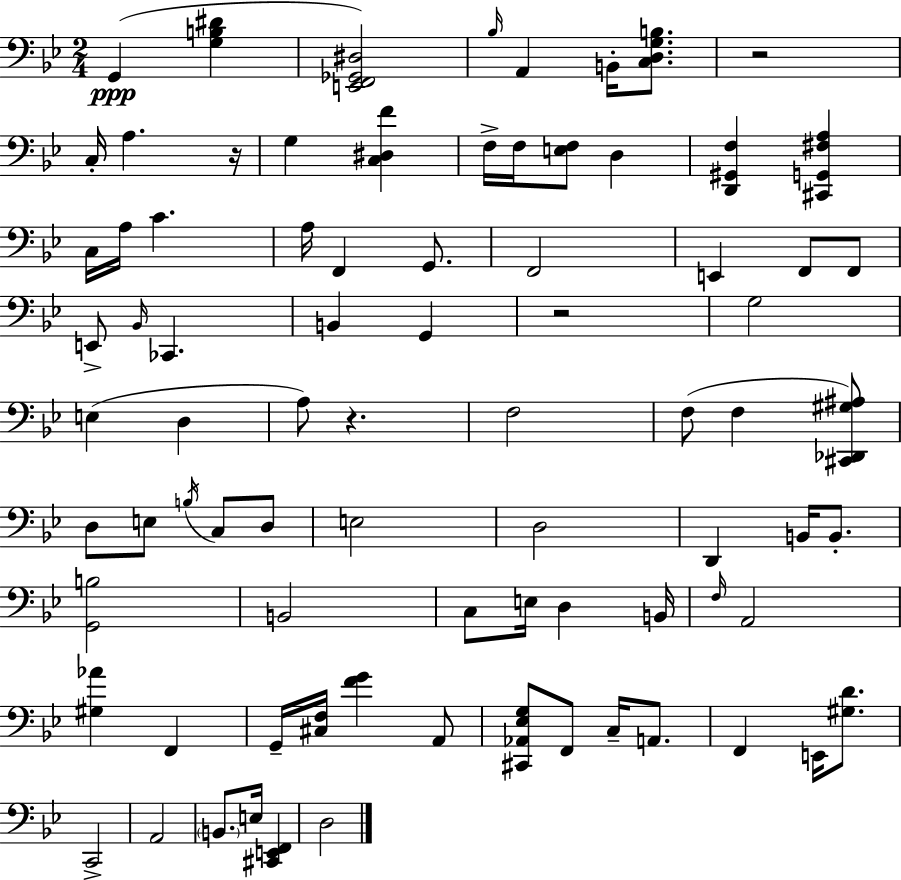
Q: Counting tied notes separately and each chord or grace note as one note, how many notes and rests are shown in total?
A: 81